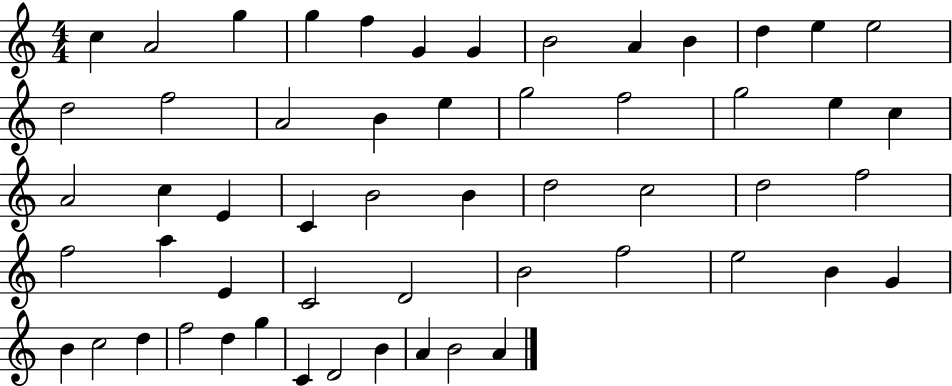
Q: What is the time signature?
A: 4/4